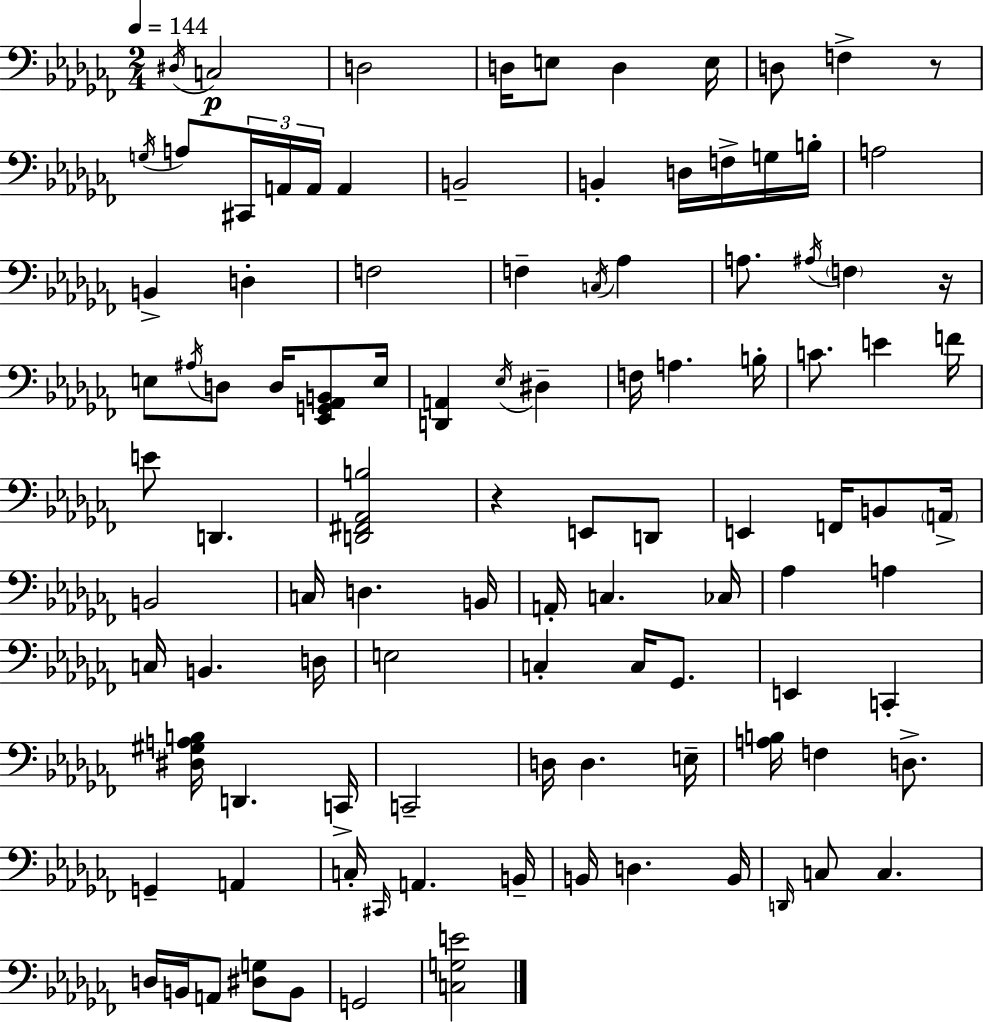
{
  \clef bass
  \numericTimeSignature
  \time 2/4
  \key aes \minor
  \tempo 4 = 144
  \acciaccatura { dis16 }\p c2 | d2 | d16 e8 d4 e16 | d8 f4-> r8 | \break \acciaccatura { g16 } a8 \tuplet 3/2 { cis,16 a,16 a,16 } a,4 | b,2-- | b,4-. d16 f16-> g16 b16-. | a2 | \break b,4-> d4-. | f2 | f4-- \acciaccatura { c16 } aes4 | a8. \acciaccatura { ais16 } \parenthesize f4 r16 | \break e8 \acciaccatura { ais16 } d8 d16 <ees, g, aes, b,>8 e16 | <d, a,>4 \acciaccatura { ees16 } dis4-- | f16 a4. b16-. | c'8. e'4 f'16 | \break e'8 d,4. | <d, fis, aes, b>2 | r4 e,8 d,8 | e,4 f,16 b,8 \parenthesize a,16-> | \break b,2 | c16 d4. b,16 | a,16-. c4. ces16 | aes4 a4 | \break c16 b,4. d16 | e2 | c4-. c16 ges,8. | e,4 c,4-. | \break <dis gis a b>16 d,4. c,16-> | c,2-- | d16 d4. e16-- | <a b>16 f4 d8.-> | \break g,4-- a,4 | c16-. \grace { cis,16 } a,4. b,16-- | b,16 d4. b,16 | \grace { d,16 } c8 c4. | \break d16 b,16 a,8 <dis g>8 b,8 | g,2 | <c g e'>2 | \bar "|."
}